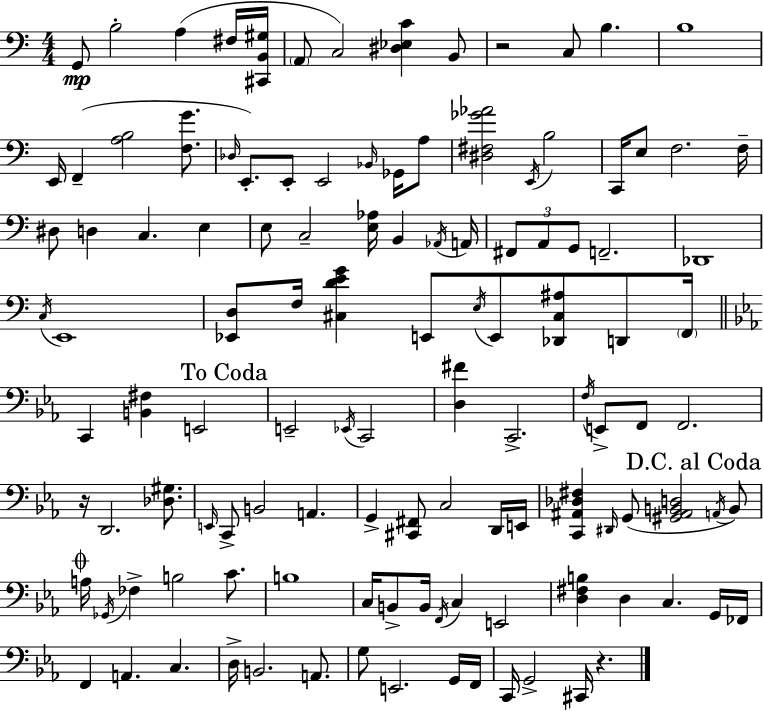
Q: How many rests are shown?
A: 3